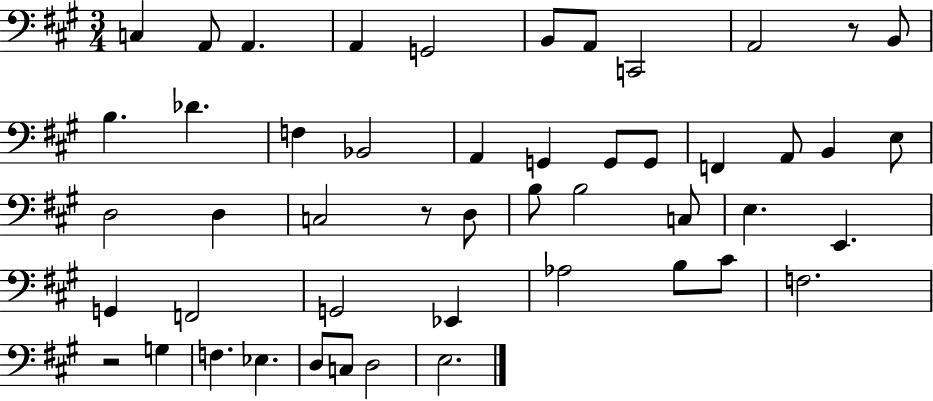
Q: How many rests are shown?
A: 3